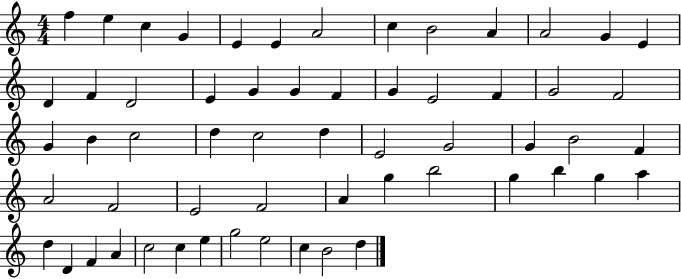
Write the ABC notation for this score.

X:1
T:
M:4/4
L:1/8
K:C
f2 e2 c2 G2 | E2 E2 A4 | c2 B4 A2 | A4 G2 E2 |
D2 F2 D4 | E2 G2 G2 F2 | G2 E4 F2 | G4 F4 |
G2 B2 c4 | d2 c4 d2 | E4 G4 | G2 B4 F2 |
A4 F4 | E4 F4 | A2 g2 b4 | g2 b2 g2 a2 |
d2 D2 F2 A2 | c4 c2 e2 | g4 e4 | c2 B4 d2 |]